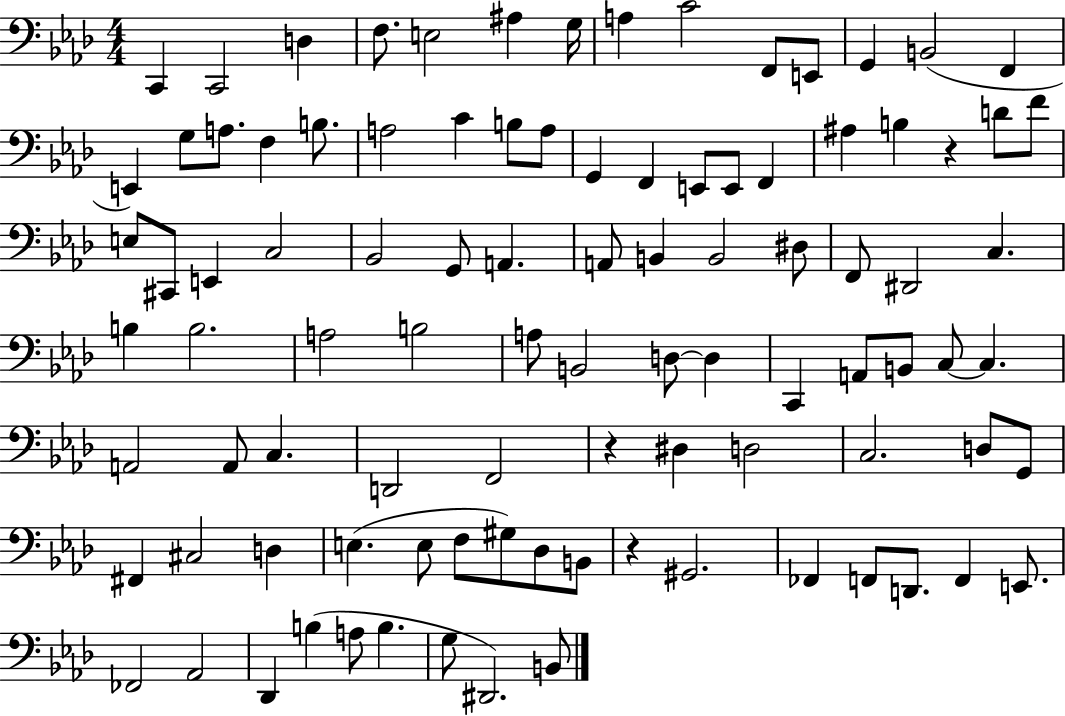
{
  \clef bass
  \numericTimeSignature
  \time 4/4
  \key aes \major
  c,4 c,2 d4 | f8. e2 ais4 g16 | a4 c'2 f,8 e,8 | g,4 b,2( f,4 | \break e,4) g8 a8. f4 b8. | a2 c'4 b8 a8 | g,4 f,4 e,8 e,8 f,4 | ais4 b4 r4 d'8 f'8 | \break e8 cis,8 e,4 c2 | bes,2 g,8 a,4. | a,8 b,4 b,2 dis8 | f,8 dis,2 c4. | \break b4 b2. | a2 b2 | a8 b,2 d8~ d4 | c,4 a,8 b,8 c8~ c4. | \break a,2 a,8 c4. | d,2 f,2 | r4 dis4 d2 | c2. d8 g,8 | \break fis,4 cis2 d4 | e4.( e8 f8 gis8) des8 b,8 | r4 gis,2. | fes,4 f,8 d,8. f,4 e,8. | \break fes,2 aes,2 | des,4 b4( a8 b4. | g8 dis,2.) b,8 | \bar "|."
}